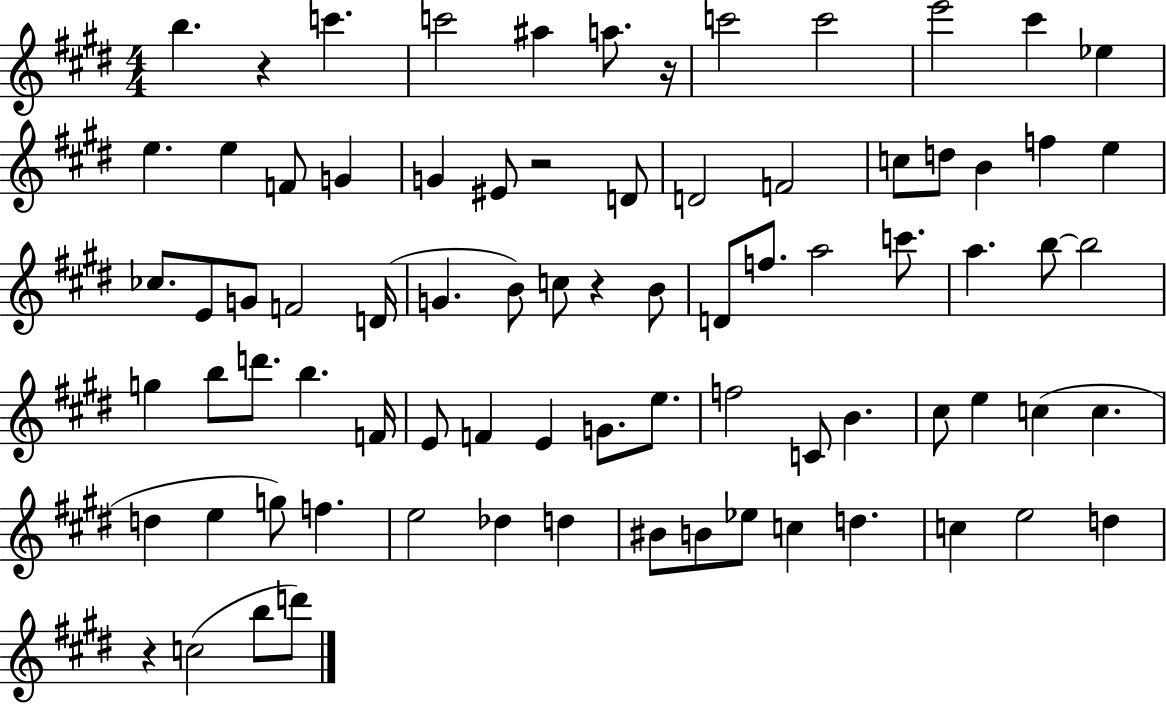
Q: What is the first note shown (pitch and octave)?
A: B5